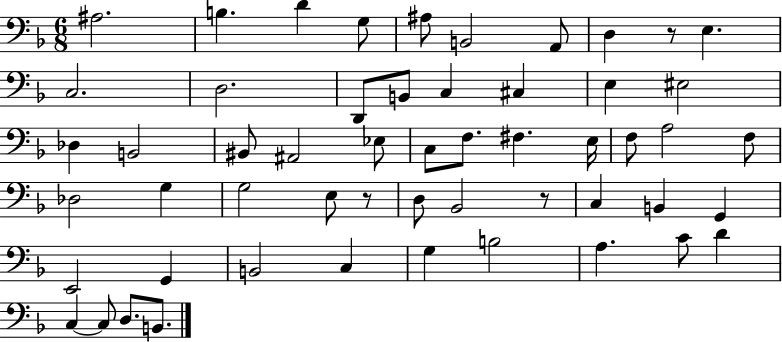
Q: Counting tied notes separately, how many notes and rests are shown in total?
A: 54